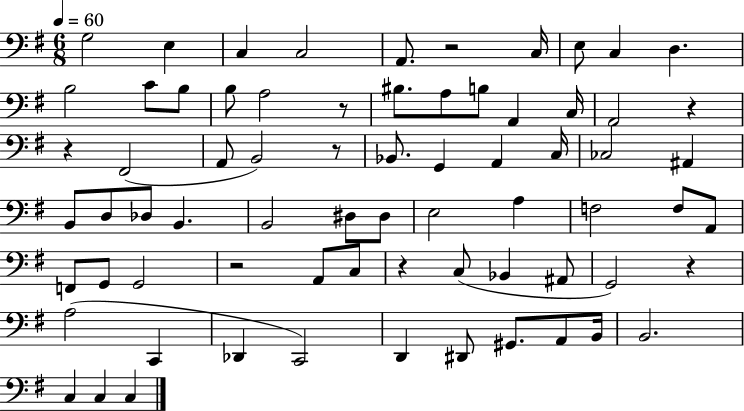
X:1
T:
M:6/8
L:1/8
Q:1/4=60
K:G clef=bass
G,4 E,2 | C,2 C,4 | A,,3/2 z4 C,/2 | E, C,2 D,3 |
B,4 C B, | B, A,4 z | ^B,3/2 A, =B, A,,2 C,/2 | A,,4 z2 |
z2 (F,,4 | A,, B,,4) z | _B,,3/2 G,,2 A,,2 C,/2 | _C,4 ^A,,2 |
B,, D, _D, B,,3 | B,,4 ^D, ^D, | E,4 A,2 | =F,4 =F, A,, |
=F,, G,, G,,4 | z4 A,, C, | z2 (C, _B,,2 ^A,, | G,,4) z2 |
(A,4 C,,2 | _D,,2 C,,4) | D,,2 ^D,, ^G,,3/2 A,, B,,/2 | B,,6 |
C,2 C,2 C,2 |]